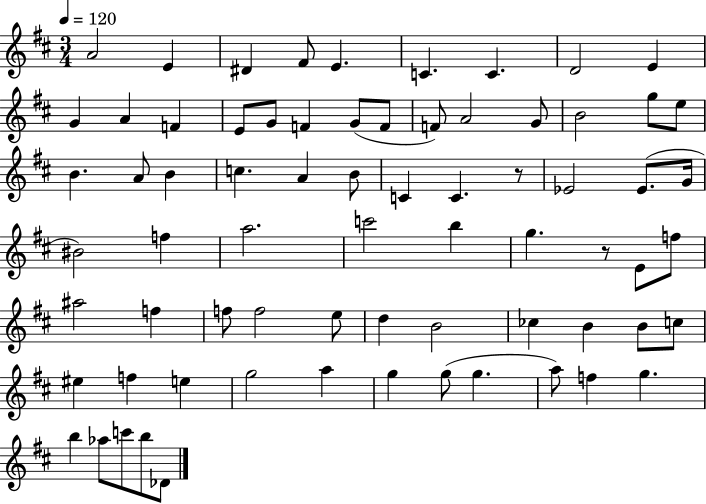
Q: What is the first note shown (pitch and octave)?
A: A4